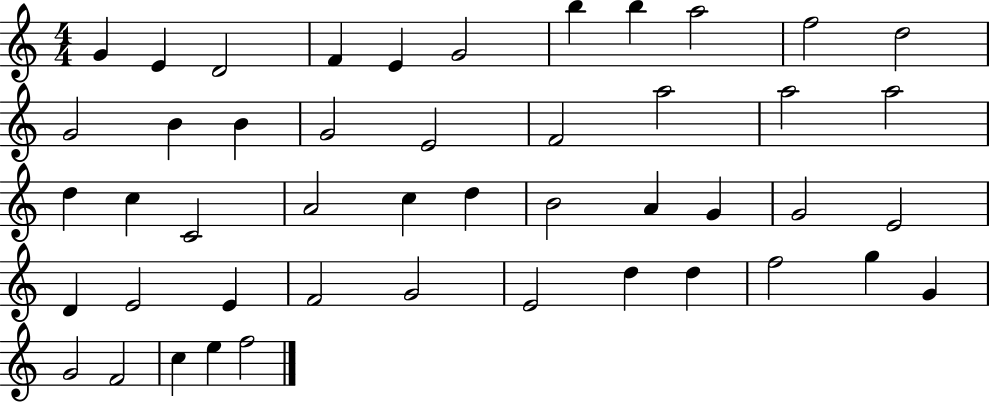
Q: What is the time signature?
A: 4/4